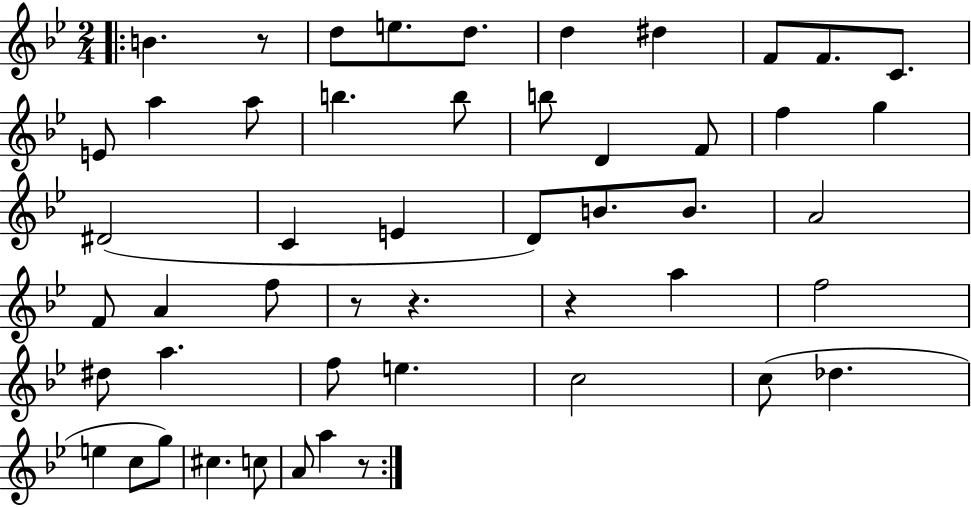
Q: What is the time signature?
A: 2/4